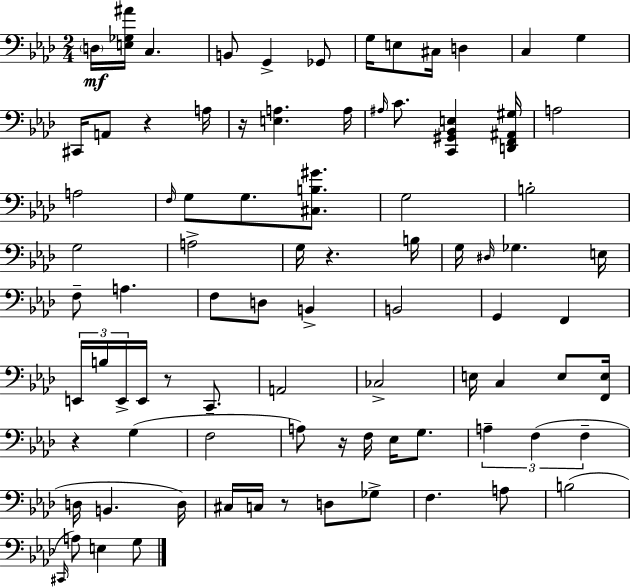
{
  \clef bass
  \numericTimeSignature
  \time 2/4
  \key f \minor
  \parenthesize d16\mf <e ges ais'>16 c4. | b,8 g,4-> ges,8 | g16 e8 cis16 d4 | c4 g4 | \break cis,16 a,8 r4 a16 | r16 <e a>4. a16 | \grace { ais16 } c'8. <c, gis, bes, e>4 <d, f, ais, gis>16 | a2 | \break a2 | \grace { f16 } g8 g8. <cis b gis'>8. | g2 | b2-. | \break g2 | a2-> | g16 r4. b16 | g16 \grace { dis16 } ges4. e16 | \break f8-- a4. | f8 d8 b,4-> | b,2 | g,4 f,4 | \break \tuplet 3/2 { e,16 b16 e,16-> } e,16 r8 c,8.-- | a,2 | ces2-> | e16 c4 e8 <f, e>16 | \break r4 g4( | f2 | a8) r16 f16 ees16 g8. | \tuplet 3/2 { a4-- f4( f4-- } | \break d16 b,4. d16) | cis16 c16 r8 d8 ges8-> | f4. a8 | b2( | \break \grace { cis,16 } a8) e4 g8 | \bar "|."
}